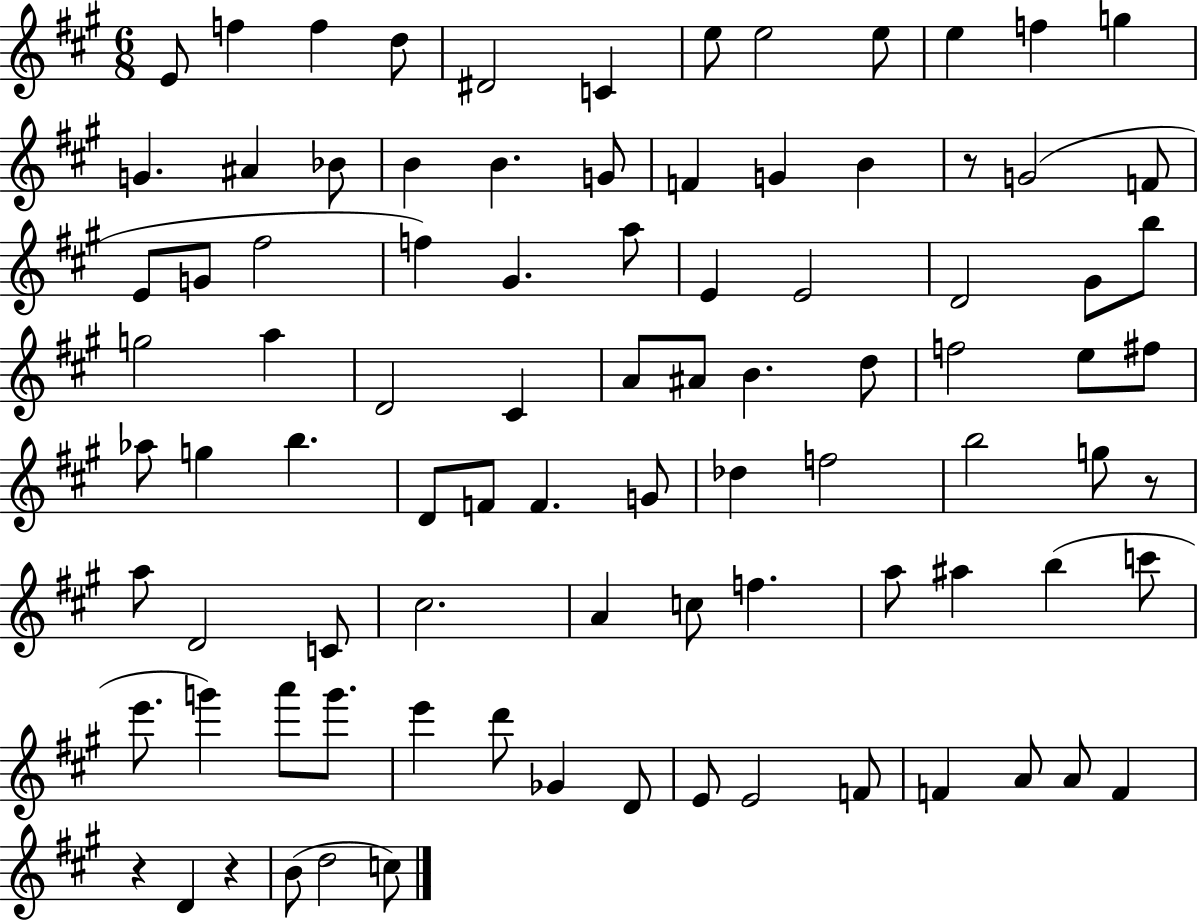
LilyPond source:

{
  \clef treble
  \numericTimeSignature
  \time 6/8
  \key a \major
  e'8 f''4 f''4 d''8 | dis'2 c'4 | e''8 e''2 e''8 | e''4 f''4 g''4 | \break g'4. ais'4 bes'8 | b'4 b'4. g'8 | f'4 g'4 b'4 | r8 g'2( f'8 | \break e'8 g'8 fis''2 | f''4) gis'4. a''8 | e'4 e'2 | d'2 gis'8 b''8 | \break g''2 a''4 | d'2 cis'4 | a'8 ais'8 b'4. d''8 | f''2 e''8 fis''8 | \break aes''8 g''4 b''4. | d'8 f'8 f'4. g'8 | des''4 f''2 | b''2 g''8 r8 | \break a''8 d'2 c'8 | cis''2. | a'4 c''8 f''4. | a''8 ais''4 b''4( c'''8 | \break e'''8. g'''4) a'''8 g'''8. | e'''4 d'''8 ges'4 d'8 | e'8 e'2 f'8 | f'4 a'8 a'8 f'4 | \break r4 d'4 r4 | b'8( d''2 c''8) | \bar "|."
}